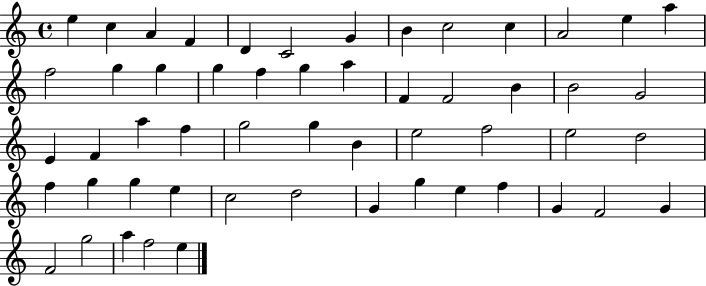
E5/q C5/q A4/q F4/q D4/q C4/h G4/q B4/q C5/h C5/q A4/h E5/q A5/q F5/h G5/q G5/q G5/q F5/q G5/q A5/q F4/q F4/h B4/q B4/h G4/h E4/q F4/q A5/q F5/q G5/h G5/q B4/q E5/h F5/h E5/h D5/h F5/q G5/q G5/q E5/q C5/h D5/h G4/q G5/q E5/q F5/q G4/q F4/h G4/q F4/h G5/h A5/q F5/h E5/q